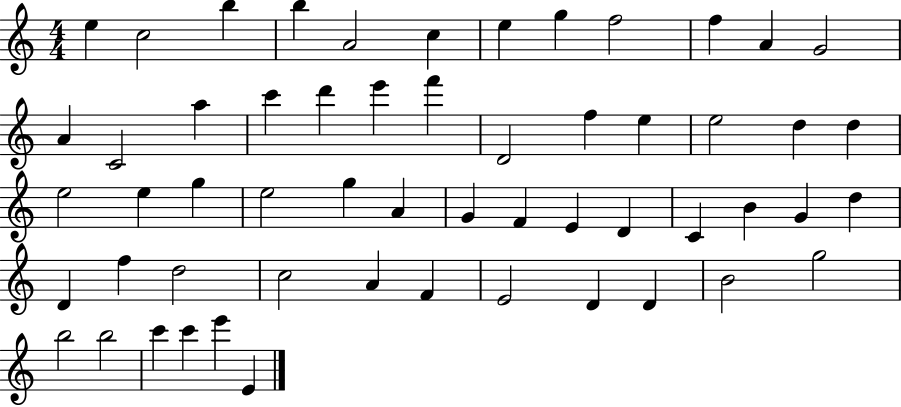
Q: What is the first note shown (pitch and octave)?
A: E5